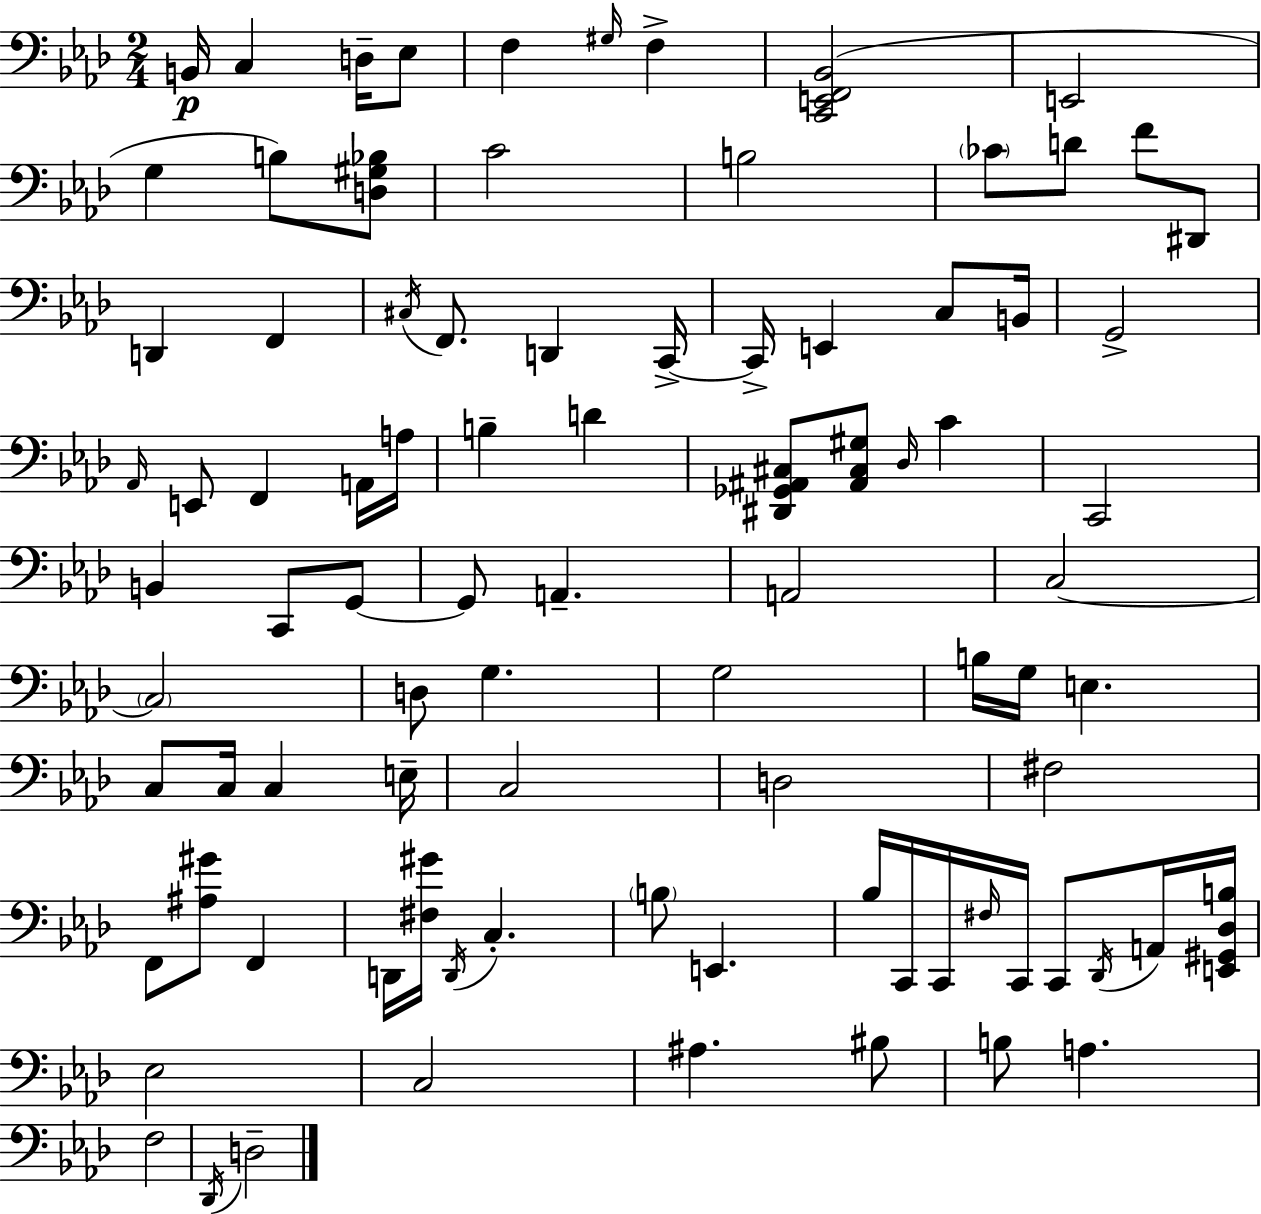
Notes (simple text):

B2/s C3/q D3/s Eb3/e F3/q {G#3/s} F3/q [C2,E2,F2,Bb2]/h E2/h G3/q B3/e [D3,G#3,Bb3]/e C4/h B3/h Cb4/e D4/e F4/e D#2/e D2/q F2/q {C#3/s} F2/e. D2/q C2/s C2/s E2/q C3/e B2/s G2/h {Ab2/s} E2/e F2/q A2/s A3/s B3/q D4/q [D#2,Gb2,A#2,C#3]/e [A#2,C#3,G#3]/e {Db3/s} C4/q C2/h B2/q C2/e G2/e G2/e A2/q. A2/h C3/h C3/h D3/e G3/q. G3/h B3/s G3/s E3/q. C3/e C3/s C3/q E3/s C3/h D3/h F#3/h F2/e [A#3,G#4]/e F2/q D2/s [F#3,G#4]/s {D2/s} C3/q. B3/e E2/q. Bb3/s C2/s C2/s {F#3/s} C2/s C2/e {Db2/s} A2/s [E2,G#2,Db3,B3]/s Eb3/h C3/h A#3/q. B#3/e B3/e A3/q. F3/h {Db2/s} D3/h